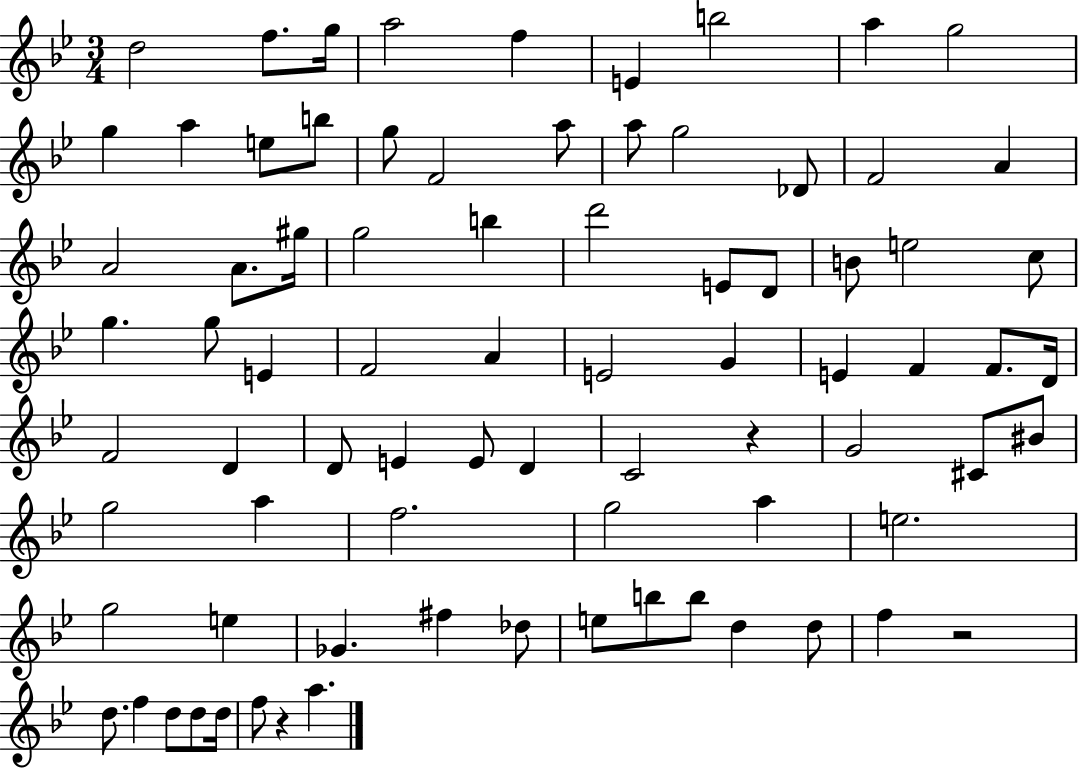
{
  \clef treble
  \numericTimeSignature
  \time 3/4
  \key bes \major
  d''2 f''8. g''16 | a''2 f''4 | e'4 b''2 | a''4 g''2 | \break g''4 a''4 e''8 b''8 | g''8 f'2 a''8 | a''8 g''2 des'8 | f'2 a'4 | \break a'2 a'8. gis''16 | g''2 b''4 | d'''2 e'8 d'8 | b'8 e''2 c''8 | \break g''4. g''8 e'4 | f'2 a'4 | e'2 g'4 | e'4 f'4 f'8. d'16 | \break f'2 d'4 | d'8 e'4 e'8 d'4 | c'2 r4 | g'2 cis'8 bis'8 | \break g''2 a''4 | f''2. | g''2 a''4 | e''2. | \break g''2 e''4 | ges'4. fis''4 des''8 | e''8 b''8 b''8 d''4 d''8 | f''4 r2 | \break d''8. f''4 d''8 d''8 d''16 | f''8 r4 a''4. | \bar "|."
}